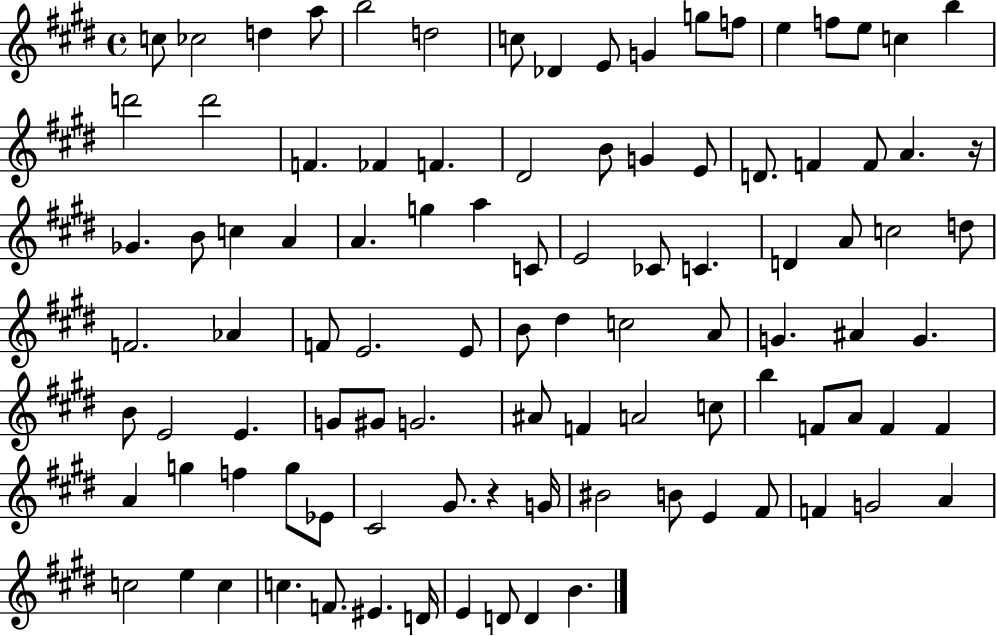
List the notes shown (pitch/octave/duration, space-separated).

C5/e Cb5/h D5/q A5/e B5/h D5/h C5/e Db4/q E4/e G4/q G5/e F5/e E5/q F5/e E5/e C5/q B5/q D6/h D6/h F4/q. Fb4/q F4/q. D#4/h B4/e G4/q E4/e D4/e. F4/q F4/e A4/q. R/s Gb4/q. B4/e C5/q A4/q A4/q. G5/q A5/q C4/e E4/h Cb4/e C4/q. D4/q A4/e C5/h D5/e F4/h. Ab4/q F4/e E4/h. E4/e B4/e D#5/q C5/h A4/e G4/q. A#4/q G4/q. B4/e E4/h E4/q. G4/e G#4/e G4/h. A#4/e F4/q A4/h C5/e B5/q F4/e A4/e F4/q F4/q A4/q G5/q F5/q G5/e Eb4/e C#4/h G#4/e. R/q G4/s B#4/h B4/e E4/q F#4/e F4/q G4/h A4/q C5/h E5/q C5/q C5/q. F4/e. E#4/q. D4/s E4/q D4/e D4/q B4/q.